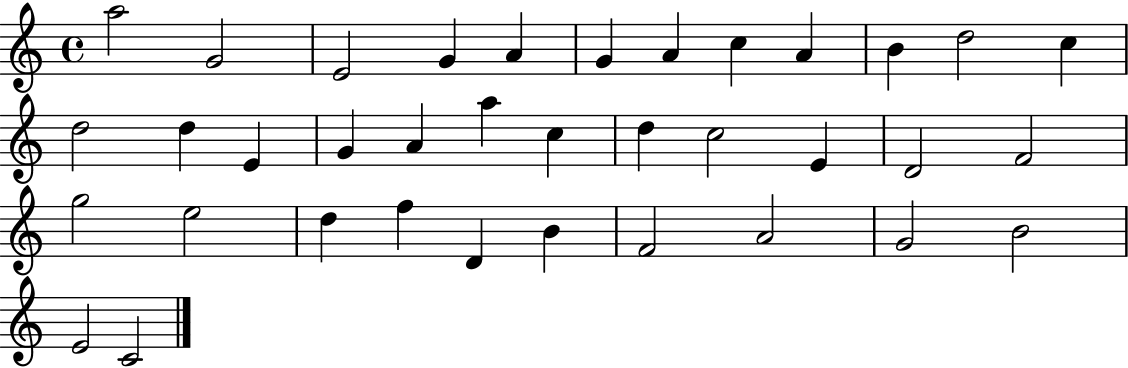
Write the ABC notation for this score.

X:1
T:
M:C
L:1/8
K:C
a4 G4 | E4 G2 A2 | G2 A2 c2 A2 | B2 d4 c2 |
d4 d2 E2 | G2 A2 a2 c2 | d2 c4 E2 | D4 F4 |
g4 e4 | d2 f2 D2 B2 | F4 A4 | G4 B4 |
E4 C4 |]